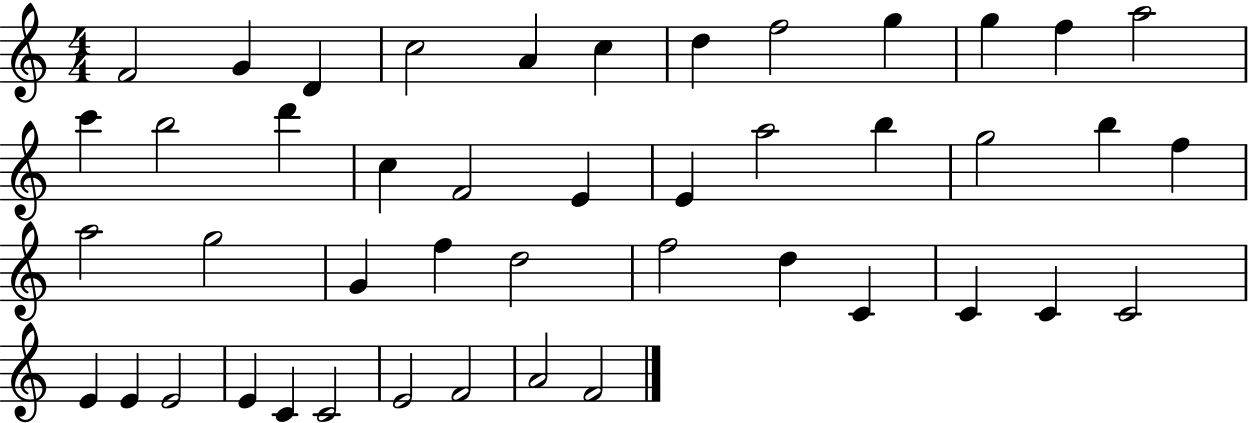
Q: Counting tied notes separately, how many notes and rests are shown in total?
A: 45